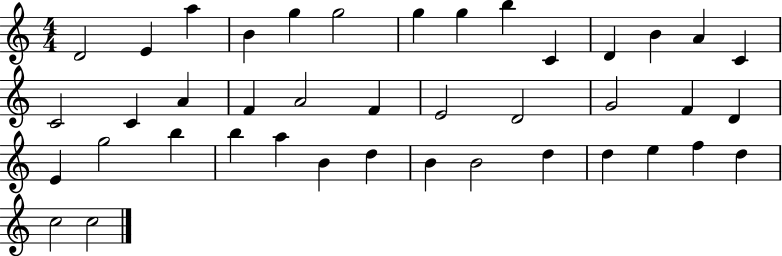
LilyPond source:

{
  \clef treble
  \numericTimeSignature
  \time 4/4
  \key c \major
  d'2 e'4 a''4 | b'4 g''4 g''2 | g''4 g''4 b''4 c'4 | d'4 b'4 a'4 c'4 | \break c'2 c'4 a'4 | f'4 a'2 f'4 | e'2 d'2 | g'2 f'4 d'4 | \break e'4 g''2 b''4 | b''4 a''4 b'4 d''4 | b'4 b'2 d''4 | d''4 e''4 f''4 d''4 | \break c''2 c''2 | \bar "|."
}